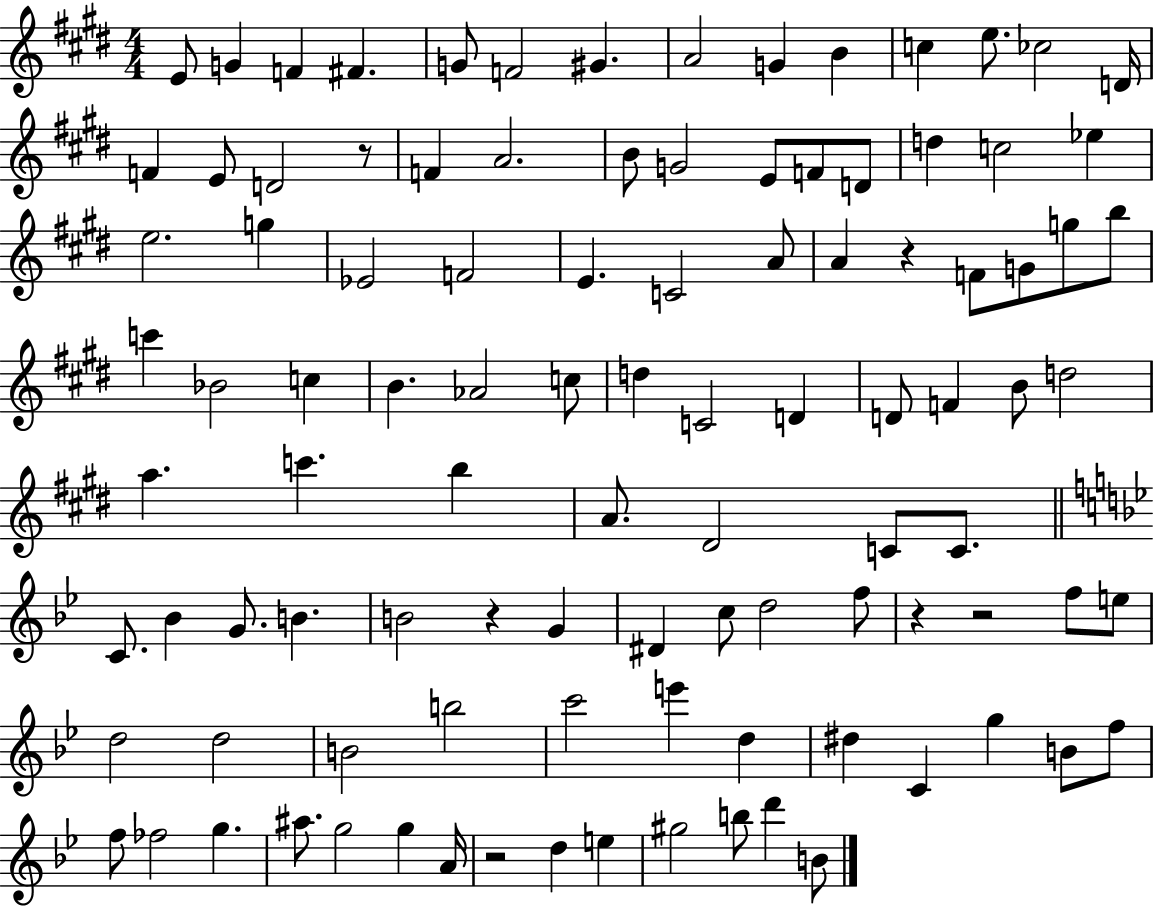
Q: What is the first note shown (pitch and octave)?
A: E4